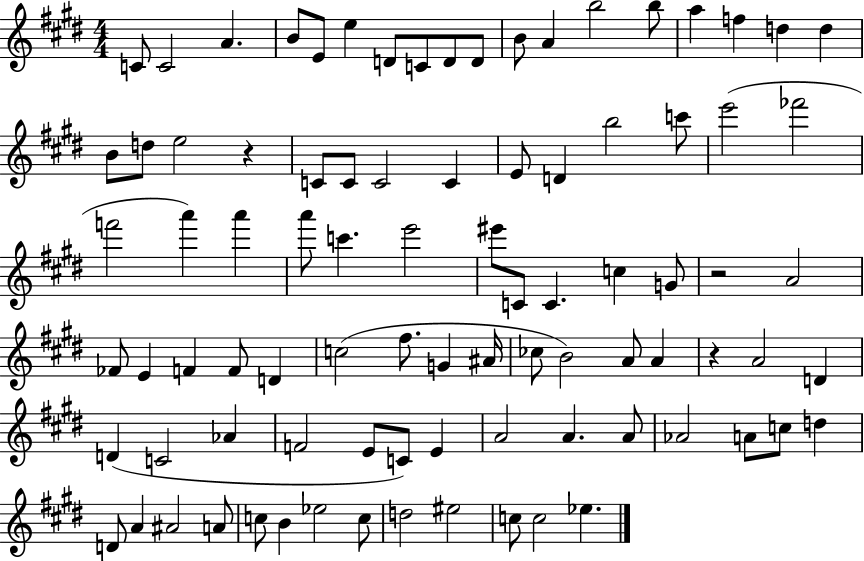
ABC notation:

X:1
T:
M:4/4
L:1/8
K:E
=C =C4 A3 | B E e2 =D =C =D =D | B A2 b4 b | a2 =f2 =d2 =d2 |
B =d e4 z2 | =C =C =C4 =C2 | E =D2 b4 =c' | (e'4 _f'4 |
=f'4 a'2) a'2 | a' =c'3 e'4 | ^e' =C =C3 =c2 =G | z4 A4 |
_F E2 =F2 =F =D2 | (=c4 f3/2 =G2 ^A/2 | _c B4) A A2 | z2 A4 =D2 |
(=D2 =C4 _A2 | =F4 E =C) E2 | A4 A3 A | _A4 =A =c =d2 |
=D A2 ^A4 =A | =c B2 _e4 =c | =d4 ^e4 | =c =c4 _e3 |]